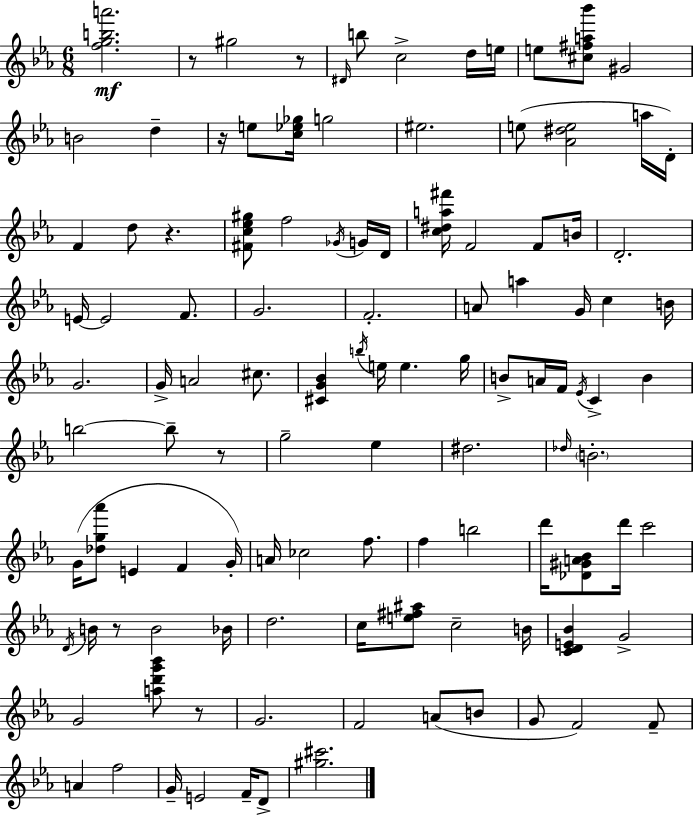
X:1
T:
M:6/8
L:1/8
K:Eb
!mf![fg=b=a']6 | z ^g4 z | {^D/2} =b !accent!c4 =d/2 =e/2 | =e [^c^f=ab'] ^G4 |
=B4 !tenuto!d2 | z/2 =e [c_e_g]/2 =g4 | ^e6 | (=e [A^d=e]4 =a/2 .=D/2) |
F2 d z3 | [^Fce^g] =f4 {/_G/2} =G/2 D/2 | [c^d=a^f']/2 =F4 =F =B/2 | .D6 |
=E/2- =E4 F3/2 | G6 | .F6 | =A =a2 G/2 c2 =B/2 |
G6 | !accent!G/2 =A4 ^c3/2 | [^CGB]2 {/=b/2} =e/2 =e3 g/2 | !accent!=B =A/2 F/2 {/E/2} !accent!C2 =B2 |
=b4- !tenuto!=b z | !tenuto!g4 e2 | ^d6 | {_d/2} .=B6 |
(G/2 [_dga'] =E2 F2 .G/2) | =A/2 _c4 f3/2 | f2 =b4 | d'/2 [_D^G=AB] =d'/2 c'4 |
{/D/2} =B/2 z =B4 _B/2 | d6 | c/2 [=e^f^a] !tenuto!c4 =B/2 | [CD=EB]2 !accent!G4 |
G4 [=ad'g'b'] z | G6 | F4 (=A =B | G F4) !tenuto!F |
=A2 f4 | !tenuto!G/2 =E4 !tenuto!F/2 !accent!D | [^g^c']6 |]